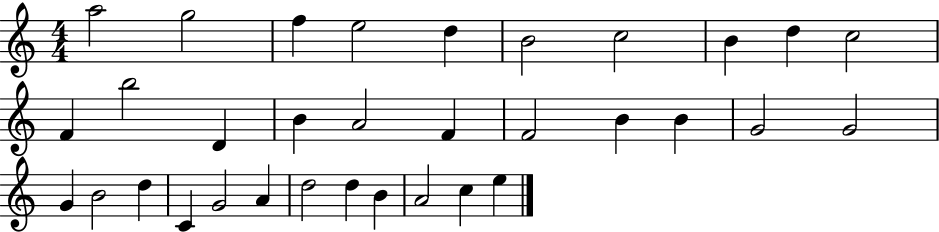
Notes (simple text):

A5/h G5/h F5/q E5/h D5/q B4/h C5/h B4/q D5/q C5/h F4/q B5/h D4/q B4/q A4/h F4/q F4/h B4/q B4/q G4/h G4/h G4/q B4/h D5/q C4/q G4/h A4/q D5/h D5/q B4/q A4/h C5/q E5/q